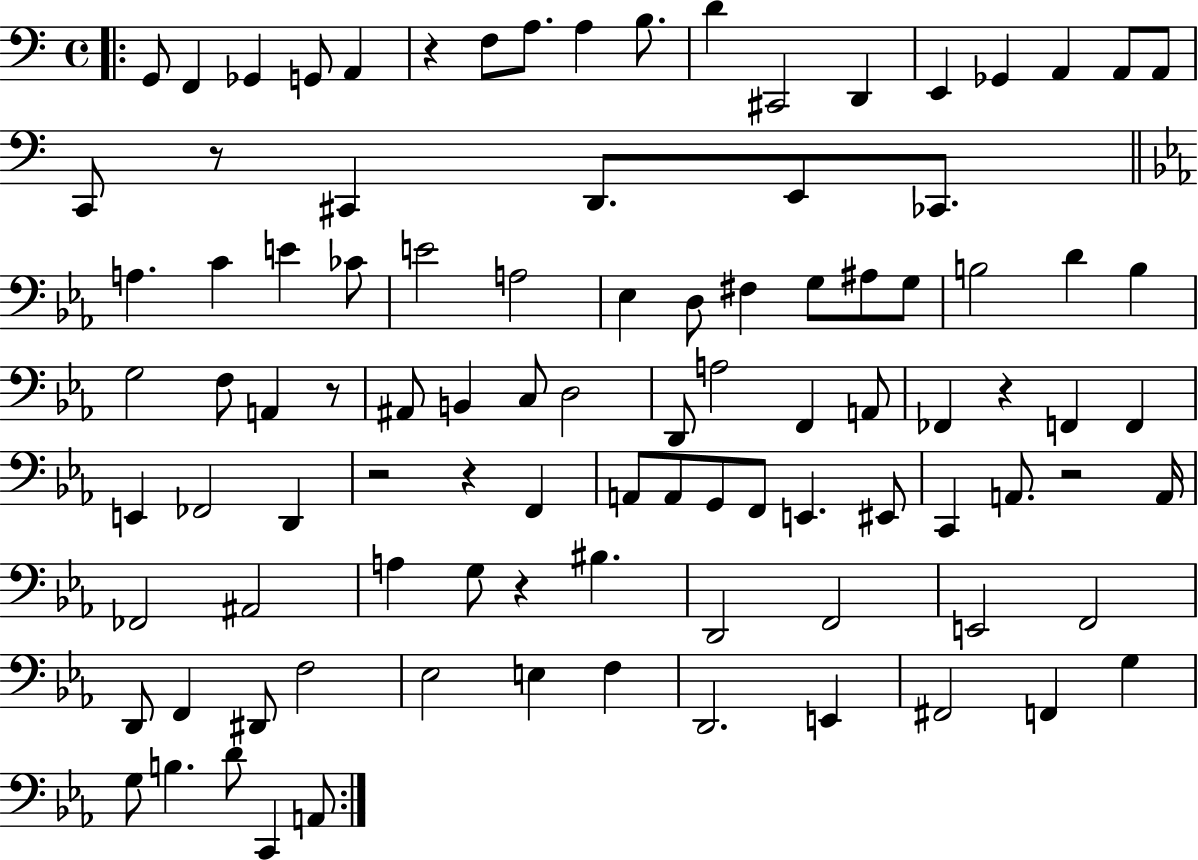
{
  \clef bass
  \time 4/4
  \defaultTimeSignature
  \key c \major
  \repeat volta 2 { \bar ".|:" g,8 f,4 ges,4 g,8 a,4 | r4 f8 a8. a4 b8. | d'4 cis,2 d,4 | e,4 ges,4 a,4 a,8 a,8 | \break c,8 r8 cis,4 d,8. e,8 ces,8. | \bar "||" \break \key ees \major a4. c'4 e'4 ces'8 | e'2 a2 | ees4 d8 fis4 g8 ais8 g8 | b2 d'4 b4 | \break g2 f8 a,4 r8 | ais,8 b,4 c8 d2 | d,8 a2 f,4 a,8 | fes,4 r4 f,4 f,4 | \break e,4 fes,2 d,4 | r2 r4 f,4 | a,8 a,8 g,8 f,8 e,4. eis,8 | c,4 a,8. r2 a,16 | \break fes,2 ais,2 | a4 g8 r4 bis4. | d,2 f,2 | e,2 f,2 | \break d,8 f,4 dis,8 f2 | ees2 e4 f4 | d,2. e,4 | fis,2 f,4 g4 | \break g8 b4. d'8 c,4 a,8 | }
}